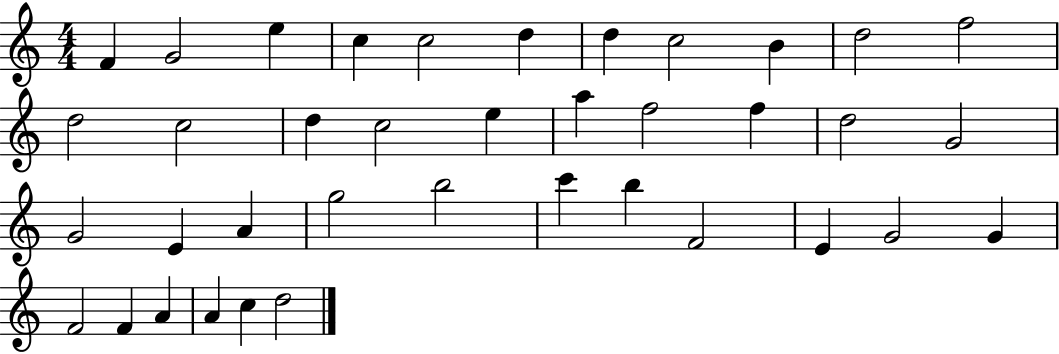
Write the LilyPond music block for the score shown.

{
  \clef treble
  \numericTimeSignature
  \time 4/4
  \key c \major
  f'4 g'2 e''4 | c''4 c''2 d''4 | d''4 c''2 b'4 | d''2 f''2 | \break d''2 c''2 | d''4 c''2 e''4 | a''4 f''2 f''4 | d''2 g'2 | \break g'2 e'4 a'4 | g''2 b''2 | c'''4 b''4 f'2 | e'4 g'2 g'4 | \break f'2 f'4 a'4 | a'4 c''4 d''2 | \bar "|."
}